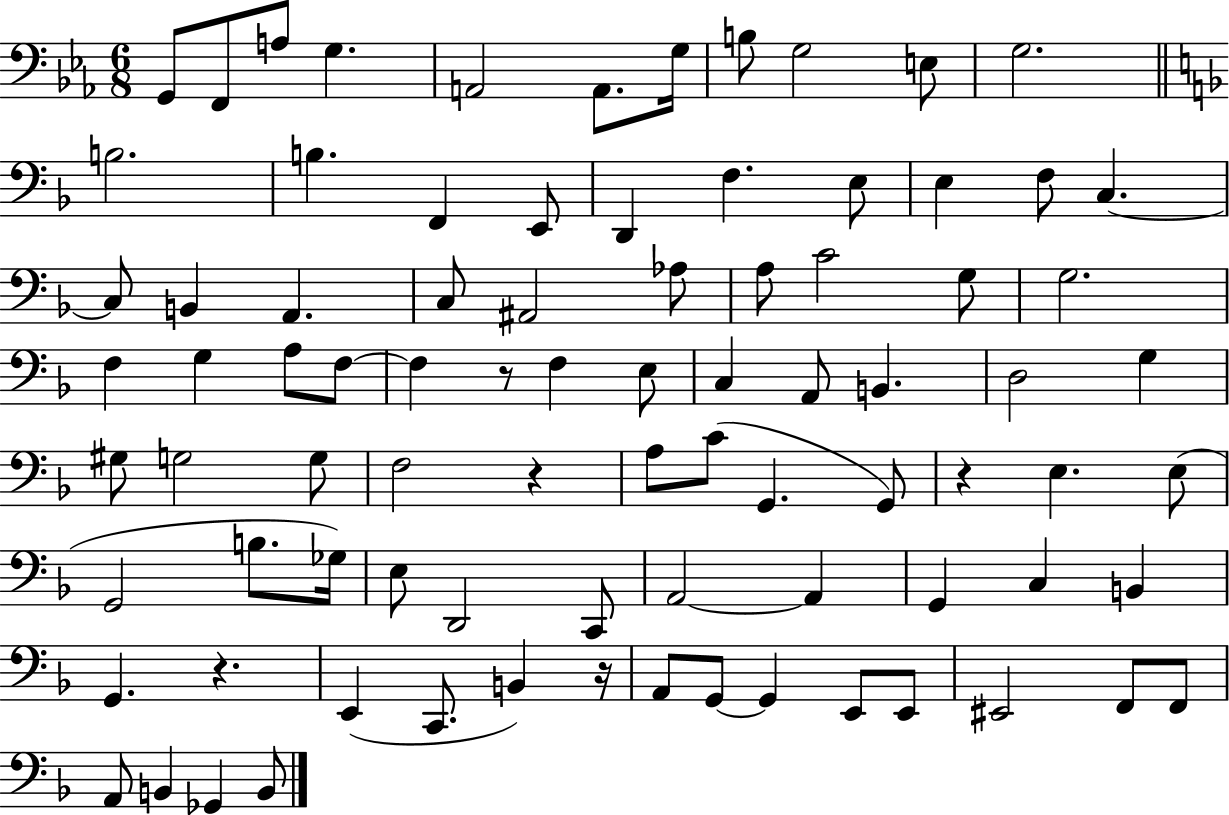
{
  \clef bass
  \numericTimeSignature
  \time 6/8
  \key ees \major
  g,8 f,8 a8 g4. | a,2 a,8. g16 | b8 g2 e8 | g2. | \break \bar "||" \break \key f \major b2. | b4. f,4 e,8 | d,4 f4. e8 | e4 f8 c4.~ | \break c8 b,4 a,4. | c8 ais,2 aes8 | a8 c'2 g8 | g2. | \break f4 g4 a8 f8~ | f4 r8 f4 e8 | c4 a,8 b,4. | d2 g4 | \break gis8 g2 g8 | f2 r4 | a8 c'8( g,4. g,8) | r4 e4. e8( | \break g,2 b8. ges16) | e8 d,2 c,8 | a,2~ a,4 | g,4 c4 b,4 | \break g,4. r4. | e,4( c,8. b,4) r16 | a,8 g,8~ g,4 e,8 e,8 | eis,2 f,8 f,8 | \break a,8 b,4 ges,4 b,8 | \bar "|."
}